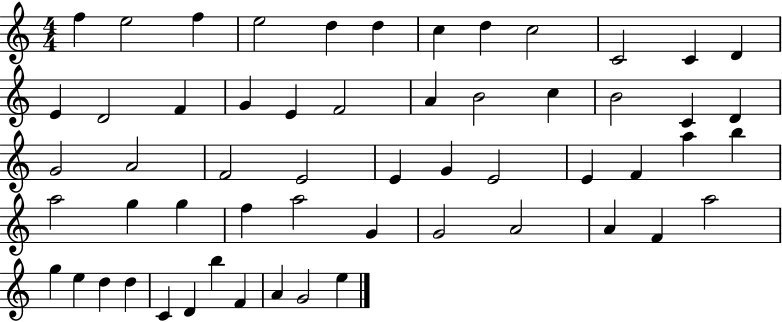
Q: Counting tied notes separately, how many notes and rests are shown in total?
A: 57